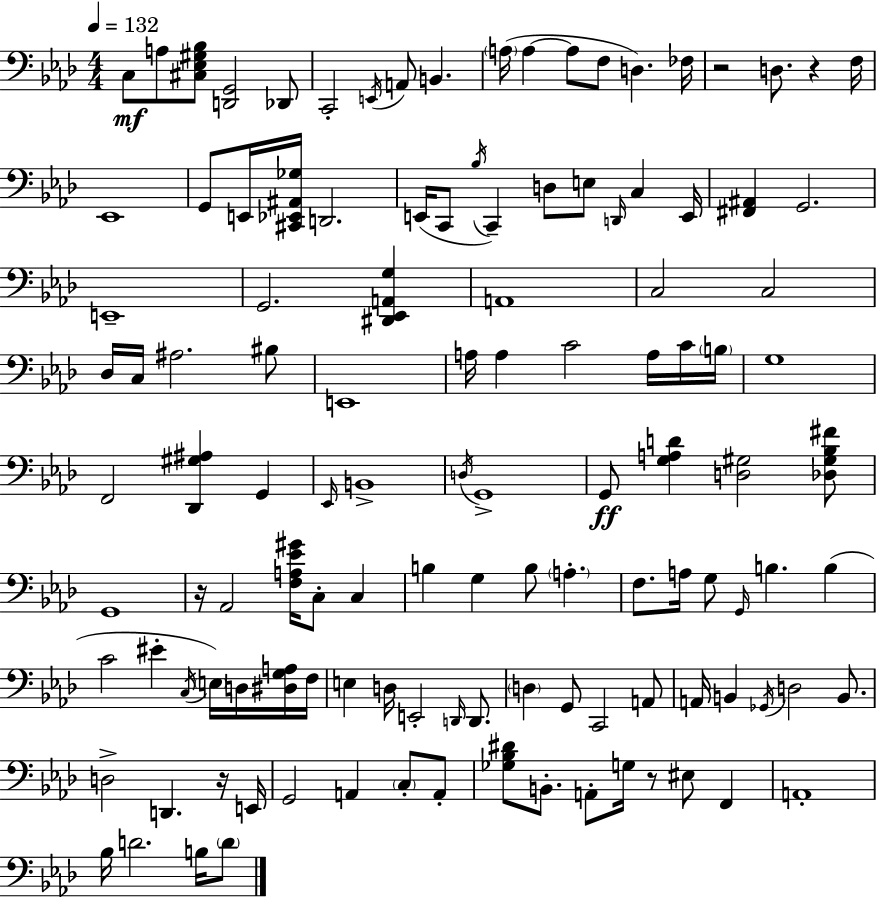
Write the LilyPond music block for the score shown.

{
  \clef bass
  \numericTimeSignature
  \time 4/4
  \key aes \major
  \tempo 4 = 132
  c8\mf a8 <cis ees gis bes>8 <d, g,>2 des,8 | c,2-. \acciaccatura { e,16 } a,8 b,4. | \parenthesize a16( a4~ a8 f8 d4.) fes16 | r2 d8. r4 f16 | \break ees,1 | g,8 e,16 <cis, ees, ais, ges>16 d,2. | e,16( c,8 \acciaccatura { bes16 } c,4--) d8 e8 \grace { d,16 } c4 e,16 | <fis, ais,>4 g,2. | \break e,1-- | g,2. <dis, ees, a, g>4 | a,1 | c2 c2 | \break des16 c16 ais2. bis8 | e,1 | a16 a4 c'2 a16 c'16 \parenthesize b16 | g1 | \break f,2 <des, gis ais>4 g,4 | \grace { ees,16 } b,1-> | \acciaccatura { d16 } g,1-> | g,8\ff <g a d'>4 <d gis>2 <des gis bes fis'>8 | \break g,1 | r16 aes,2 <f a ees' gis'>16 c8-. c4 | b4 g4 b8 \parenthesize a4.-. | f8. a16 g8 \grace { g,16 } b4. b4( | \break c'2 eis'4-. \acciaccatura { c16 }) \parenthesize e16 d16 <dis g a>16 f16 | e4 d16 e,2-. \grace { d,16 } d,8. | \parenthesize d4 g,8 c,2 a,8 | a,16 b,4 \acciaccatura { ges,16 } d2 b,8. | \break d2-> d,4. r16 e,16 | g,2 a,4 \parenthesize c8-. a,8-. | <ges bes dis'>8 b,8.-. a,8-. g16 r8 eis8 f,4 | a,1-. | \break bes16 d'2. b16 \parenthesize d'8 | \bar "|."
}